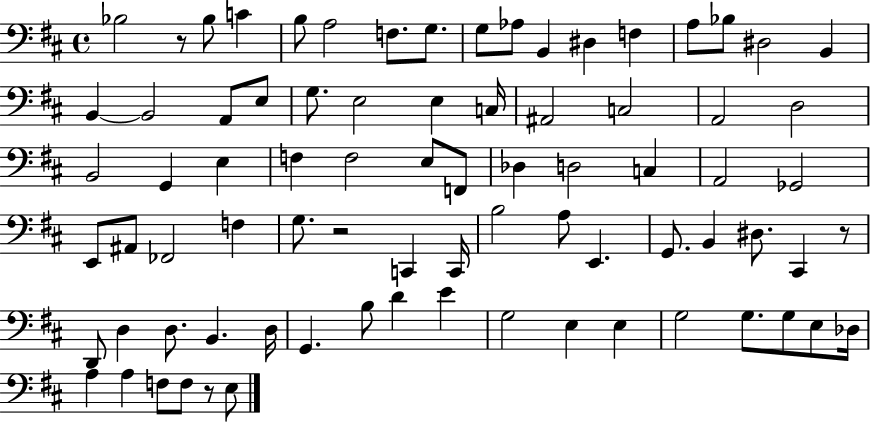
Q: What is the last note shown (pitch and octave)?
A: E3